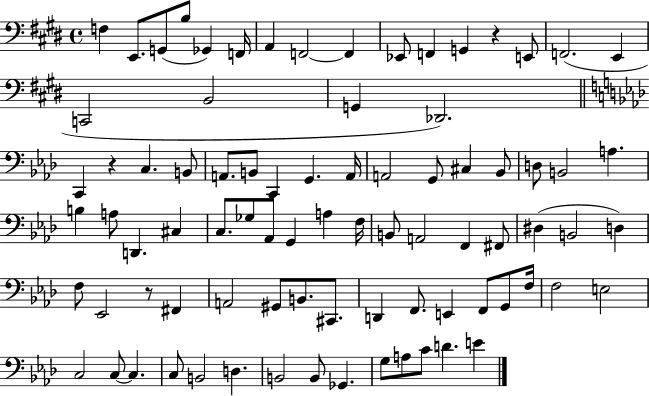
F3/q E2/e. G2/e B3/e Gb2/q F2/s A2/q F2/h F2/q Eb2/e F2/q G2/q R/q E2/e F2/h. E2/q C2/h B2/h G2/q Db2/h. C2/q R/q C3/q. B2/e A2/e. B2/e C2/q G2/q. A2/s A2/h G2/e C#3/q Bb2/e D3/e B2/h A3/q. B3/q A3/e D2/q. C#3/q C3/e. Gb3/e Ab2/e G2/q A3/q F3/s B2/e A2/h F2/q F#2/e D#3/q B2/h D3/q F3/e Eb2/h R/e F#2/q A2/h G#2/e B2/e. C#2/e. D2/q F2/e. E2/q F2/e G2/e F3/s F3/h E3/h C3/h C3/e C3/q. C3/e B2/h D3/q. B2/h B2/e Gb2/q. G3/e A3/e C4/e D4/q. E4/q